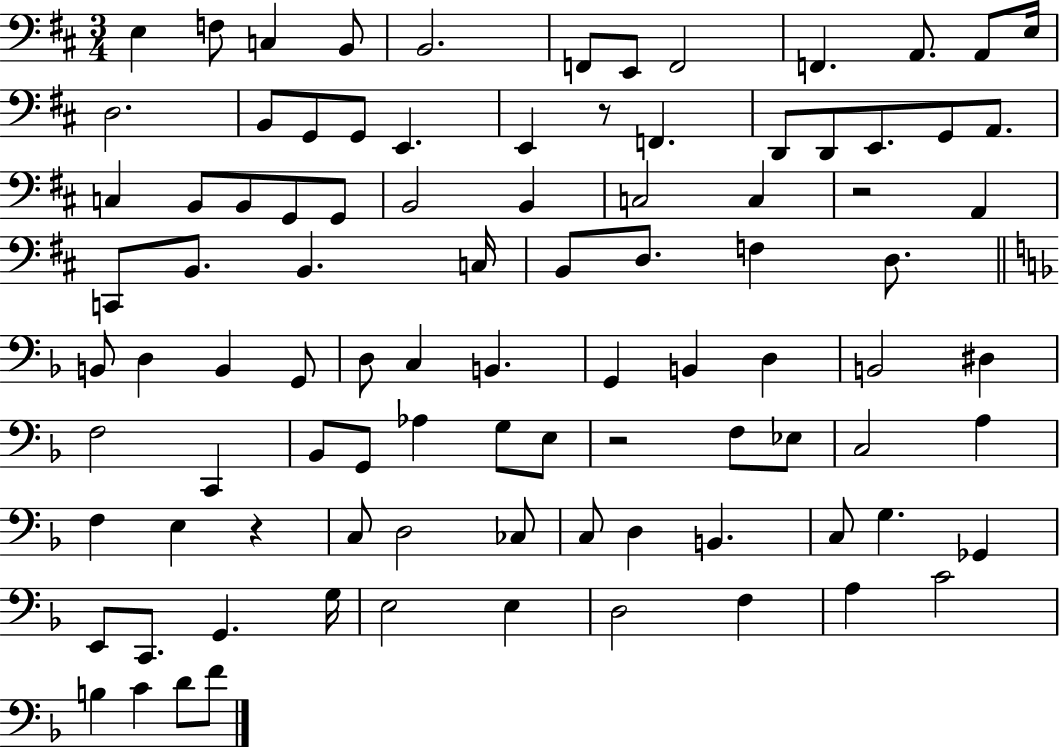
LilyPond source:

{
  \clef bass
  \numericTimeSignature
  \time 3/4
  \key d \major
  e4 f8 c4 b,8 | b,2. | f,8 e,8 f,2 | f,4. a,8. a,8 e16 | \break d2. | b,8 g,8 g,8 e,4. | e,4 r8 f,4. | d,8 d,8 e,8. g,8 a,8. | \break c4 b,8 b,8 g,8 g,8 | b,2 b,4 | c2 c4 | r2 a,4 | \break c,8 b,8. b,4. c16 | b,8 d8. f4 d8. | \bar "||" \break \key f \major b,8 d4 b,4 g,8 | d8 c4 b,4. | g,4 b,4 d4 | b,2 dis4 | \break f2 c,4 | bes,8 g,8 aes4 g8 e8 | r2 f8 ees8 | c2 a4 | \break f4 e4 r4 | c8 d2 ces8 | c8 d4 b,4. | c8 g4. ges,4 | \break e,8 c,8. g,4. g16 | e2 e4 | d2 f4 | a4 c'2 | \break b4 c'4 d'8 f'8 | \bar "|."
}